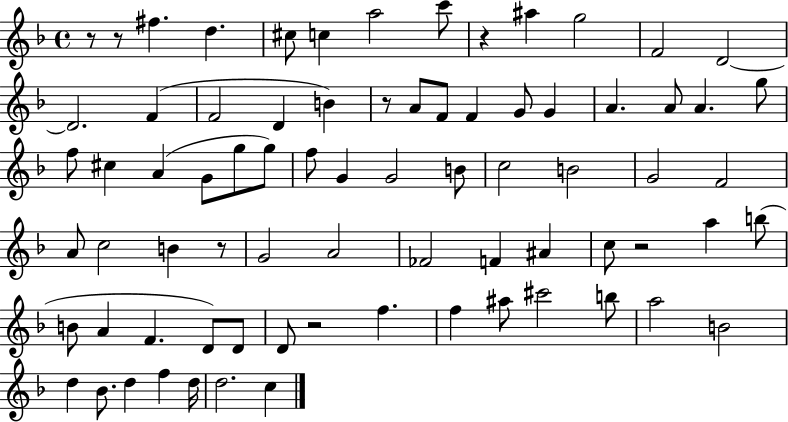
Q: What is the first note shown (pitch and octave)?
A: F#5